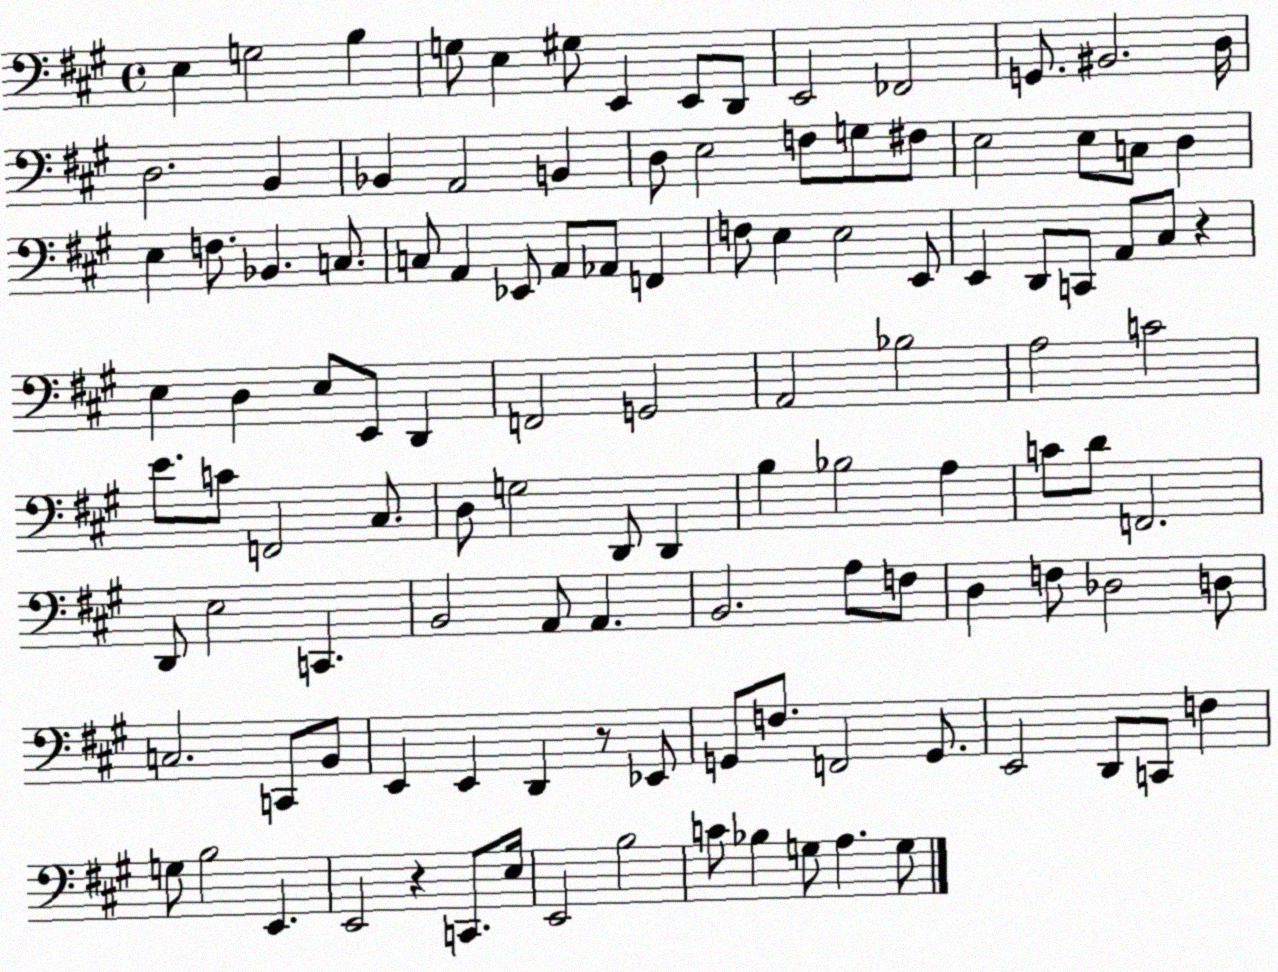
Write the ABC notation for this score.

X:1
T:
M:C
L:1/8
K:A clef=bass
E,2 =G,4 B,2 | =G, E,2 ^G, E,,2 E,, D,, | E,,4 _F,,4 | =G,,3/2 ^B,,6 D,/2 |
D,6 B,,2 | _B,,2 A,,4 =B,,2 | D, E,4 =F, =G, ^F, | E,4 E, =C, D,2 |
E,2 =F,3/2 _B,,3 =C,3/2 | =C, A,,2 _E,, A,, _A,, =F,,2 | =F, E,2 E,4 E,, | E,,2 D,, =C,, A,, ^C, z2 |
E,2 D,2 E, E,, D,,2 | =F,,4 =G,,4 | A,,4 _B,4 | A,4 =C4 |
E3/2 =C =F,,4 ^C,3/2 | D, =G,4 D,, D,,2 | B,2 _B,4 A,2 | =C D =F,,6 |
D,, E,4 =C,,3 | B,,4 A,, A,,3 | B,,6 A, =F, | D,2 =F, _D,4 =D, |
=C,6 =C,, B,, | E,,2 E,,2 D,,2 z _E,, | =G,, =F,3/2 =F,,4 =G,,3/2 | E,,4 D,, =C,, =F,2 |
=G, B,4 E,,3 | E,,4 z2 =C,,3/2 E,/2 | E,,4 B,4 | =C _B,2 =G, A,3 =G, |]